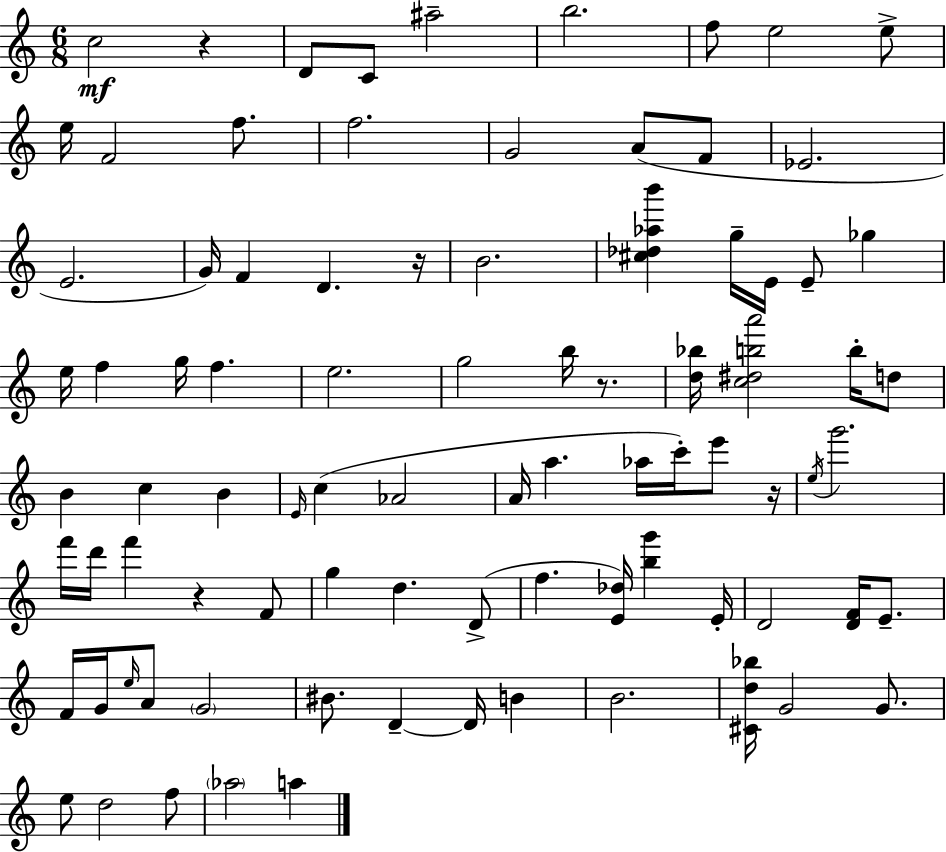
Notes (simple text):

C5/h R/q D4/e C4/e A#5/h B5/h. F5/e E5/h E5/e E5/s F4/h F5/e. F5/h. G4/h A4/e F4/e Eb4/h. E4/h. G4/s F4/q D4/q. R/s B4/h. [C#5,Db5,Ab5,B6]/q G5/s E4/s E4/e Gb5/q E5/s F5/q G5/s F5/q. E5/h. G5/h B5/s R/e. [D5,Bb5]/s [C5,D#5,B5,A6]/h B5/s D5/e B4/q C5/q B4/q {E4/s} C5/q Ab4/h A4/s A5/q. Ab5/s C6/s E6/e R/s {E5/s} G6/h. F6/s D6/s F6/q R/q F4/e G5/q D5/q. D4/e F5/q. [E4,Db5]/s [B5,G6]/q E4/s D4/h [D4,F4]/s E4/e. F4/s G4/s {E5/s} A4/e G4/h B#4/e. D4/q D4/s B4/q B4/h. [C#4,D5,Bb5]/s G4/h G4/e. E5/e D5/h F5/e Ab5/h A5/q